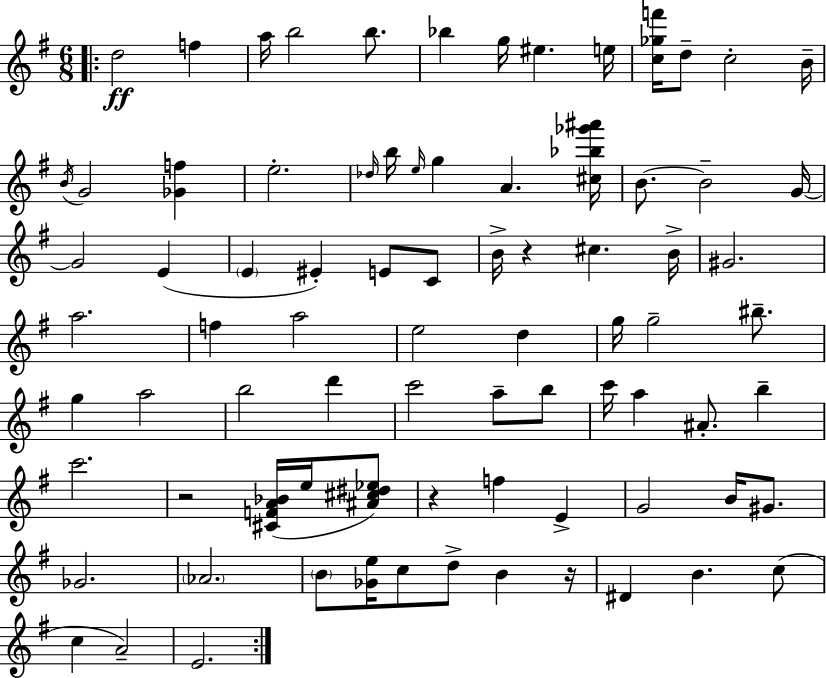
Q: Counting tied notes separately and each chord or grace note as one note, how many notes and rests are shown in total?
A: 81